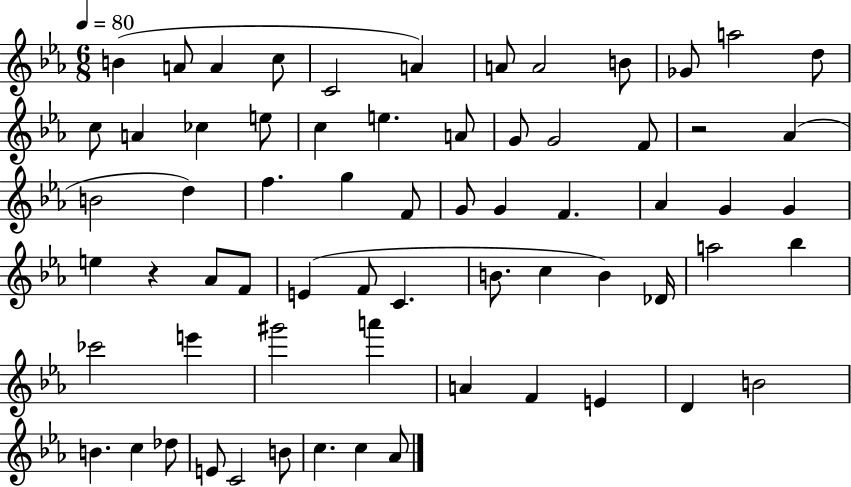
B4/q A4/e A4/q C5/e C4/h A4/q A4/e A4/h B4/e Gb4/e A5/h D5/e C5/e A4/q Cb5/q E5/e C5/q E5/q. A4/e G4/e G4/h F4/e R/h Ab4/q B4/h D5/q F5/q. G5/q F4/e G4/e G4/q F4/q. Ab4/q G4/q G4/q E5/q R/q Ab4/e F4/e E4/q F4/e C4/q. B4/e. C5/q B4/q Db4/s A5/h Bb5/q Cb6/h E6/q G#6/h A6/q A4/q F4/q E4/q D4/q B4/h B4/q. C5/q Db5/e E4/e C4/h B4/e C5/q. C5/q Ab4/e